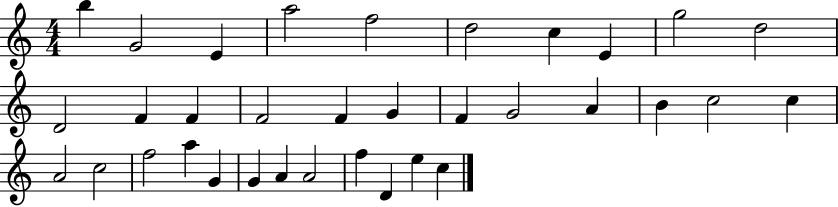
B5/q G4/h E4/q A5/h F5/h D5/h C5/q E4/q G5/h D5/h D4/h F4/q F4/q F4/h F4/q G4/q F4/q G4/h A4/q B4/q C5/h C5/q A4/h C5/h F5/h A5/q G4/q G4/q A4/q A4/h F5/q D4/q E5/q C5/q